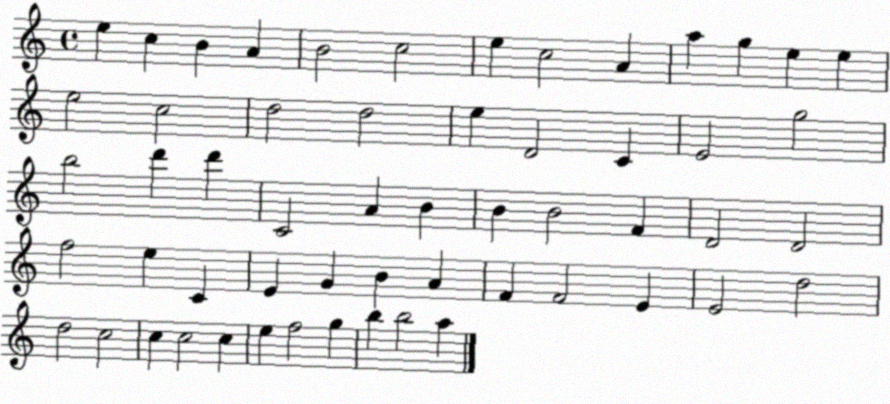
X:1
T:
M:C
L:1/8
K:C
e2 c2 B2 A2 | B4 c4 | e2 c4 A2 | a2 g2 e2 e2 |
e4 c4 | d4 d4 | e2 D4 C2 | E4 g4 |
b4 d'2 d'2 | C4 A2 B2 | B2 B4 F2 | D4 D4 |
f4 e2 C2 | E2 G2 B2 A2 | F2 F4 E2 | E4 d4 |
d4 c4 | c2 c4 c2 | e2 f4 g2 | b2 b4 a2 |]